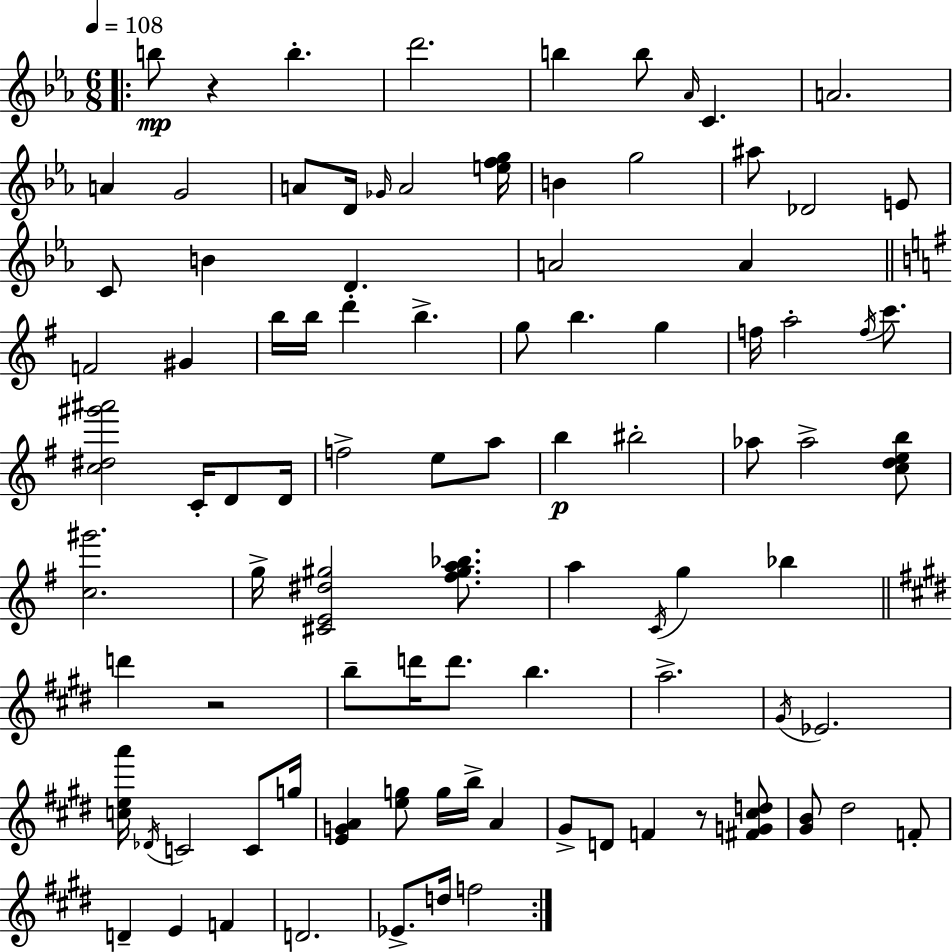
B5/e R/q B5/q. D6/h. B5/q B5/e {Ab4/s} C4/q. A4/h. A4/q G4/h A4/e D4/s {Gb4/s} A4/h [E5,F5,G5]/s B4/q G5/h A#5/e Db4/h E4/e C4/e B4/q D4/q. A4/h A4/q F4/h G#4/q B5/s B5/s D6/q B5/q. G5/e B5/q. G5/q F5/s A5/h {F5/s} C6/e. [C5,D#5,G#6,A#6]/h C4/s D4/e D4/s F5/h E5/e A5/e B5/q B#5/h Ab5/e Ab5/h [C5,D5,E5,B5]/e [C5,G#6]/h. G5/s [C#4,E4,D#5,G#5]/h [F#5,G#5,A5,Bb5]/e. A5/q {C4/s} G5/q Bb5/q D6/q R/h B5/e D6/s D6/e. B5/q. A5/h. {G#4/s} Eb4/h. [C5,E5,A6]/s {Db4/s} C4/h C4/e G5/s [E4,G4,A4]/q [E5,G5]/e G5/s B5/s A4/q G#4/e D4/e F4/q R/e [F#4,G4,C#5,D5]/e [G#4,B4]/e D#5/h F4/e D4/q E4/q F4/q D4/h. Eb4/e. D5/s F5/h